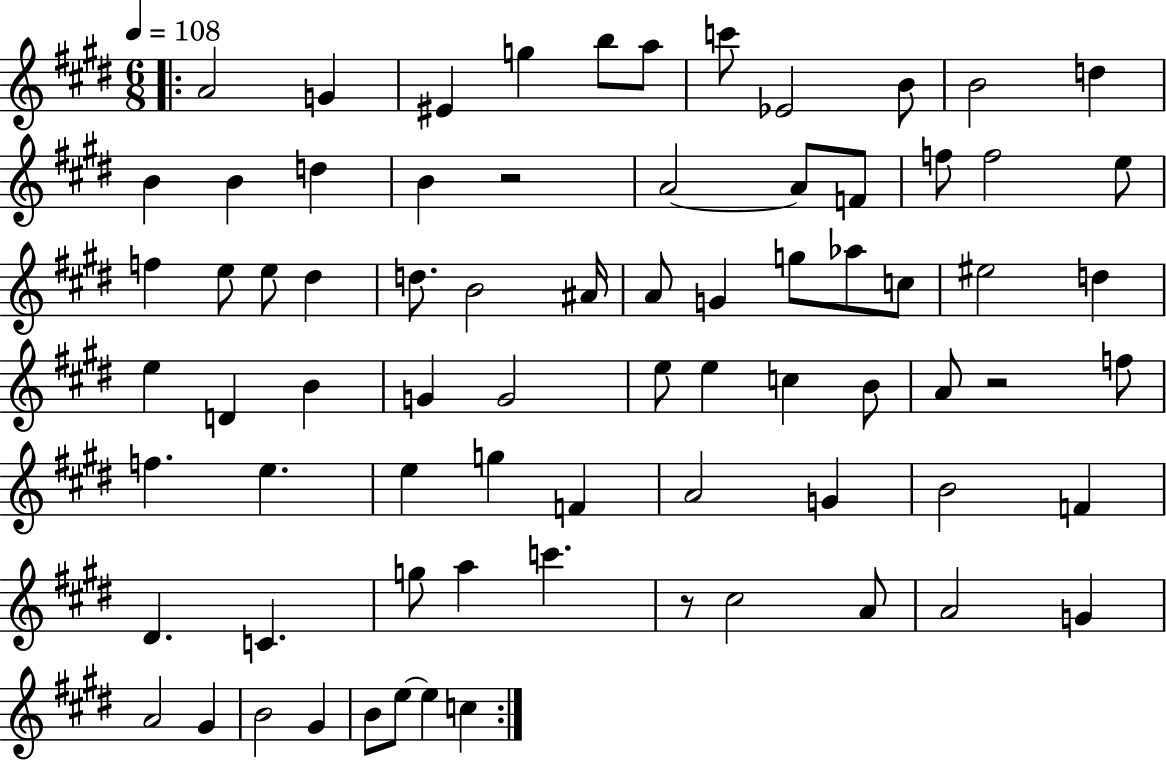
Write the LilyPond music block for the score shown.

{
  \clef treble
  \numericTimeSignature
  \time 6/8
  \key e \major
  \tempo 4 = 108
  \repeat volta 2 { \bar ".|:" a'2 g'4 | eis'4 g''4 b''8 a''8 | c'''8 ees'2 b'8 | b'2 d''4 | \break b'4 b'4 d''4 | b'4 r2 | a'2~ a'8 f'8 | f''8 f''2 e''8 | \break f''4 e''8 e''8 dis''4 | d''8. b'2 ais'16 | a'8 g'4 g''8 aes''8 c''8 | eis''2 d''4 | \break e''4 d'4 b'4 | g'4 g'2 | e''8 e''4 c''4 b'8 | a'8 r2 f''8 | \break f''4. e''4. | e''4 g''4 f'4 | a'2 g'4 | b'2 f'4 | \break dis'4. c'4. | g''8 a''4 c'''4. | r8 cis''2 a'8 | a'2 g'4 | \break a'2 gis'4 | b'2 gis'4 | b'8 e''8~ e''4 c''4 | }
}